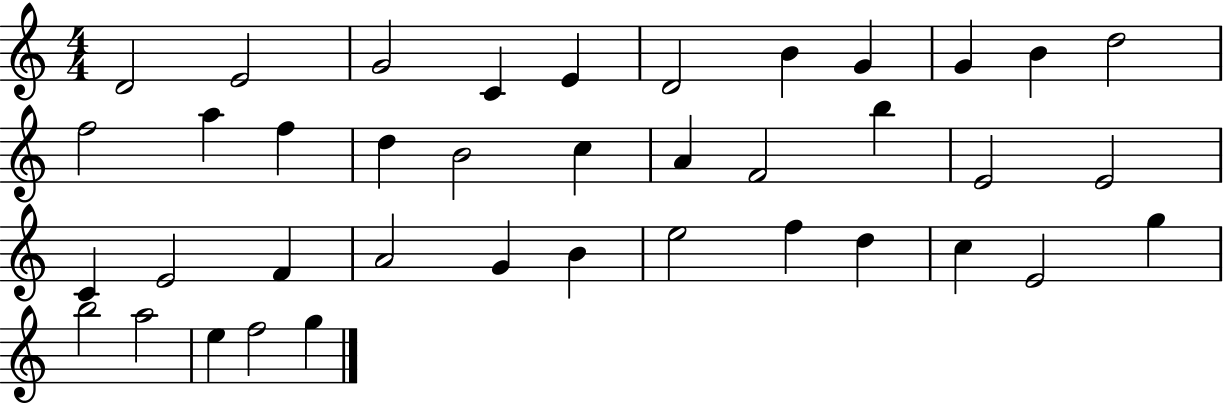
{
  \clef treble
  \numericTimeSignature
  \time 4/4
  \key c \major
  d'2 e'2 | g'2 c'4 e'4 | d'2 b'4 g'4 | g'4 b'4 d''2 | \break f''2 a''4 f''4 | d''4 b'2 c''4 | a'4 f'2 b''4 | e'2 e'2 | \break c'4 e'2 f'4 | a'2 g'4 b'4 | e''2 f''4 d''4 | c''4 e'2 g''4 | \break b''2 a''2 | e''4 f''2 g''4 | \bar "|."
}